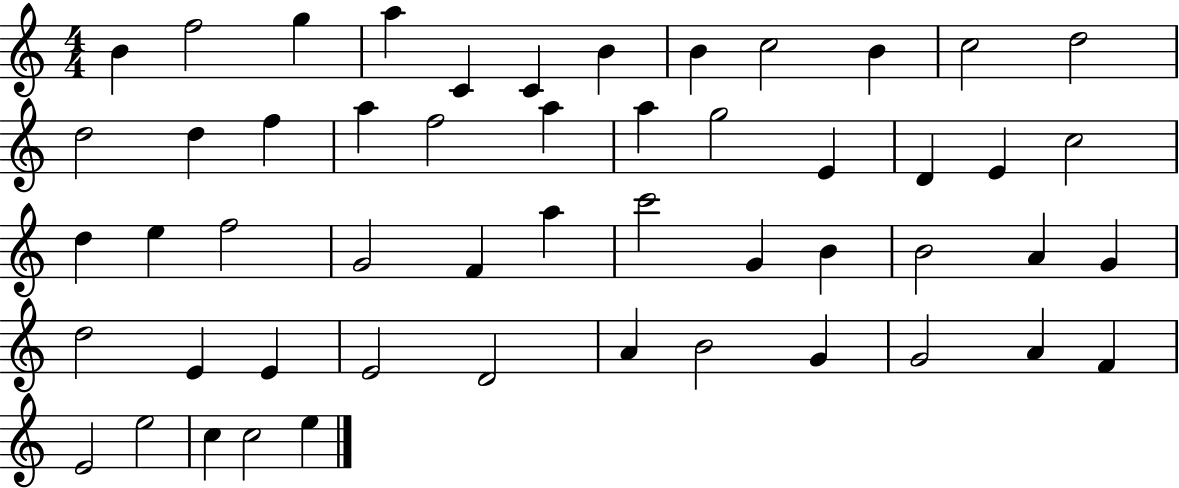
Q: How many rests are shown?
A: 0